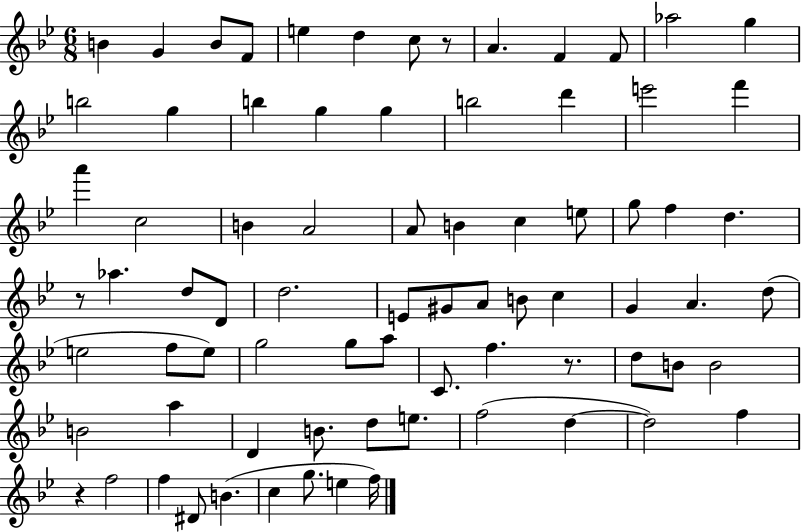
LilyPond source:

{
  \clef treble
  \numericTimeSignature
  \time 6/8
  \key bes \major
  b'4 g'4 b'8 f'8 | e''4 d''4 c''8 r8 | a'4. f'4 f'8 | aes''2 g''4 | \break b''2 g''4 | b''4 g''4 g''4 | b''2 d'''4 | e'''2 f'''4 | \break a'''4 c''2 | b'4 a'2 | a'8 b'4 c''4 e''8 | g''8 f''4 d''4. | \break r8 aes''4. d''8 d'8 | d''2. | e'8 gis'8 a'8 b'8 c''4 | g'4 a'4. d''8( | \break e''2 f''8 e''8) | g''2 g''8 a''8 | c'8. f''4. r8. | d''8 b'8 b'2 | \break b'2 a''4 | d'4 b'8. d''8 e''8. | f''2( d''4~ | d''2) f''4 | \break r4 f''2 | f''4 dis'8 b'4.( | c''4 g''8. e''4 f''16) | \bar "|."
}